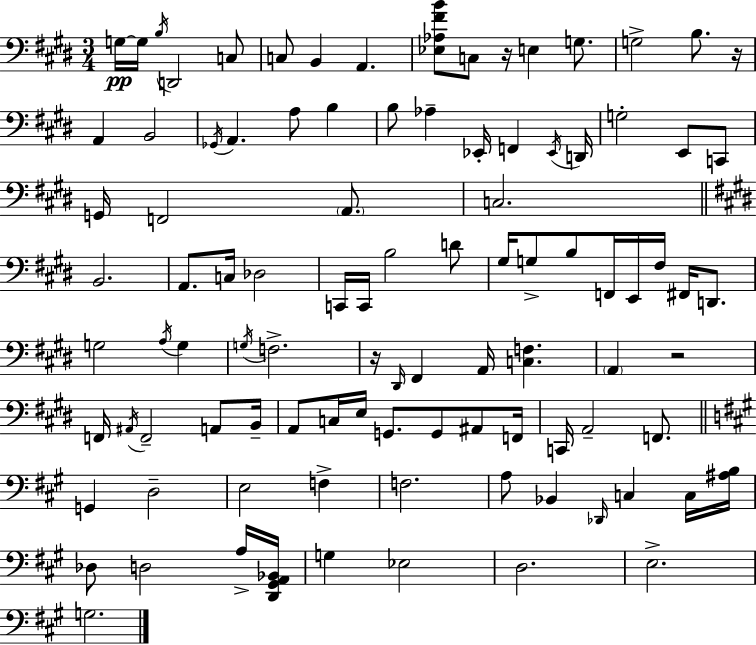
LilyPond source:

{
  \clef bass
  \numericTimeSignature
  \time 3/4
  \key e \major
  g16~\pp g16 \acciaccatura { b16 } d,2 c8 | c8 b,4 a,4. | <ees aes fis' b'>8 c8 r16 e4 g8. | g2-> b8. r16 | \break a,4 b,2 | \acciaccatura { ges,16 } a,4. a8 b4 | b8 aes4-- ees,16-. f,4 \acciaccatura { ees,16 } d,16 | g2-. e,8 c,8 | \break g,16 f,2 \parenthesize a,8. | c2. | \bar "||" \break \key e \major b,2. | a,8. c16 des2 | c,16 c,16 b2 d'8 | gis16 g8-> b8 f,16 e,16 fis16 fis,16 d,8. | \break g2 \acciaccatura { a16 } g4 | \acciaccatura { g16 } f2.-> | r16 \grace { dis,16 } fis,4 a,16 <c f>4. | \parenthesize a,4 r2 | \break f,16 \acciaccatura { ais,16 } f,2-- a,8 b,16-- | a,8 c16 e16 g,8. g,8 ais,8 f,16 | c,16 a,2-- f,8. | \bar "||" \break \key a \major g,4 d2-- | e2 f4-> | f2. | a8 bes,4 \grace { des,16 } c4 c16 <ais b>16 | \break des8 d2 a16-> <d, gis, a, bes,>16 | g4 ees2 | d2. | e2.-> | \break g2. | \bar "|."
}